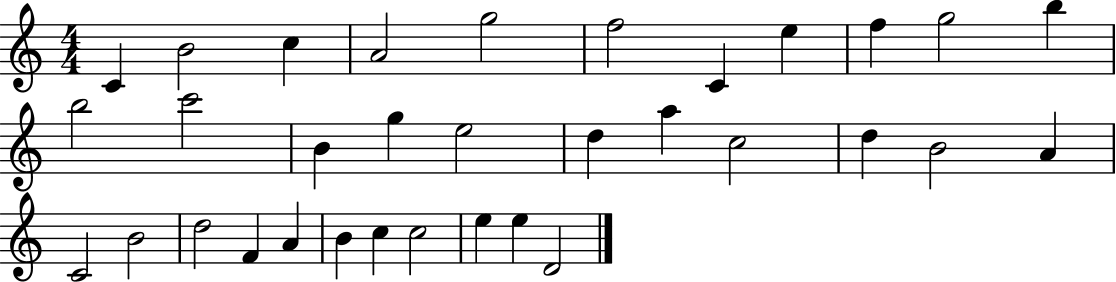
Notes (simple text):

C4/q B4/h C5/q A4/h G5/h F5/h C4/q E5/q F5/q G5/h B5/q B5/h C6/h B4/q G5/q E5/h D5/q A5/q C5/h D5/q B4/h A4/q C4/h B4/h D5/h F4/q A4/q B4/q C5/q C5/h E5/q E5/q D4/h